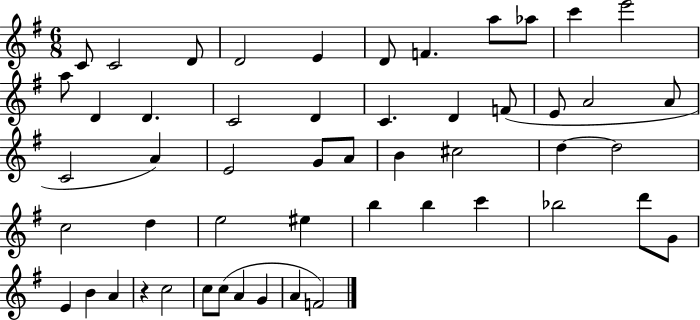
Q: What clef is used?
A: treble